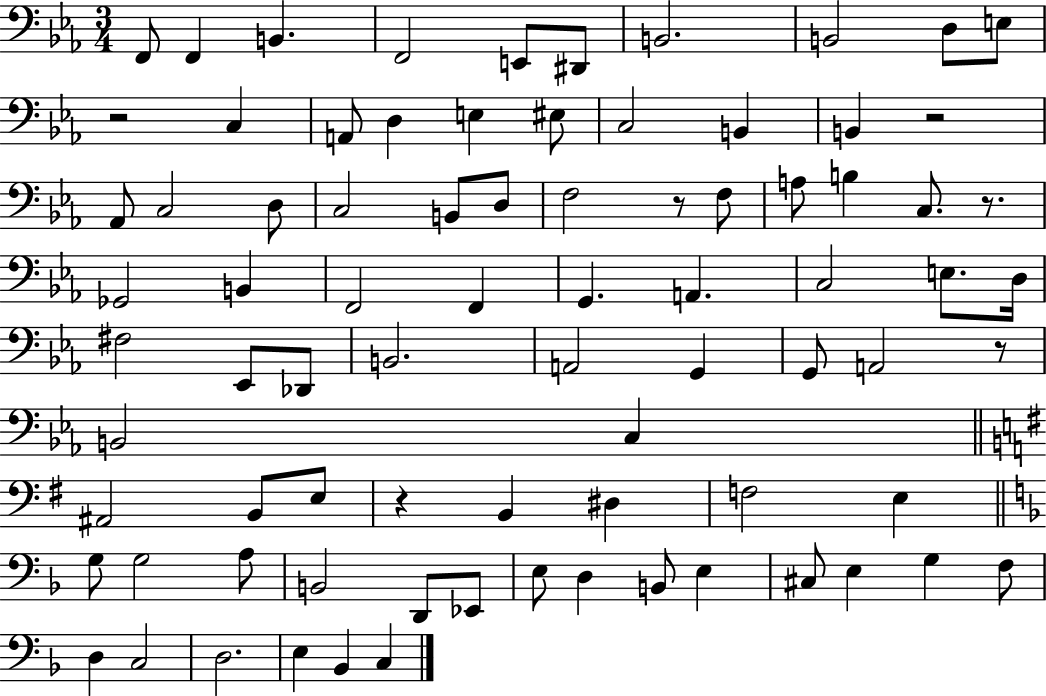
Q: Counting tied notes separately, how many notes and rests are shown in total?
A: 81